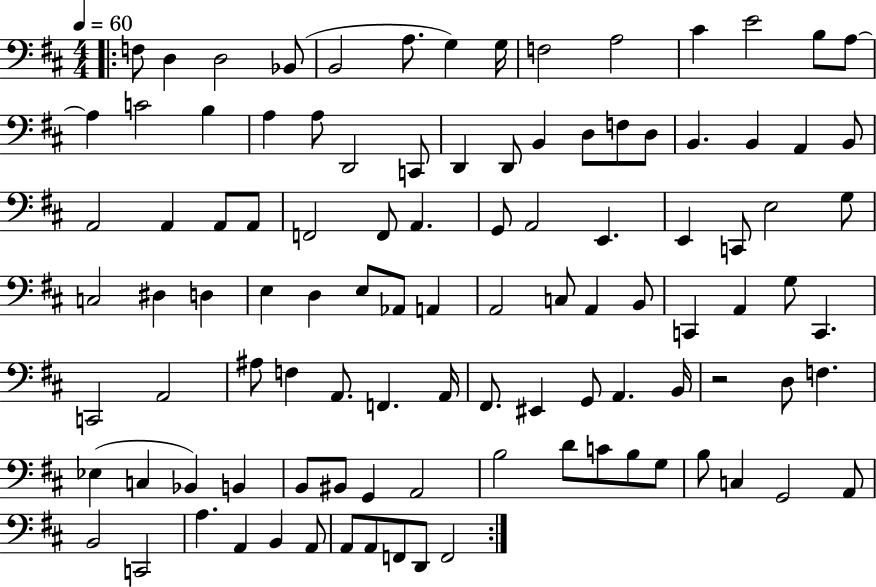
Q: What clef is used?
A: bass